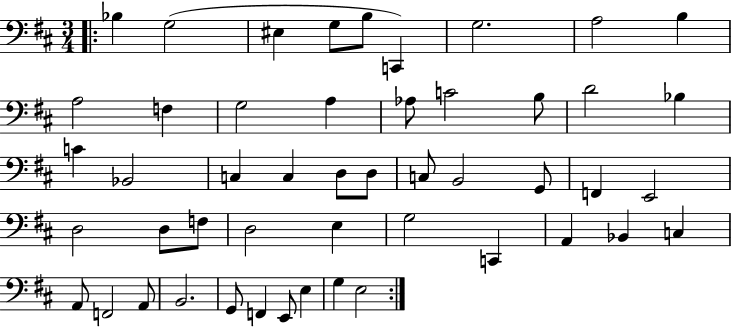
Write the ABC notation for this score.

X:1
T:
M:3/4
L:1/8
K:D clef=bass
|: _B,2 (G,4 | ^E,2 G, B, =C,,2) | G,6 | A,4 B,2 |
A,4 =F,2 | G,4 A,2 | _A, =C4 B, | D4 _B,2 |
=C2 _B,,4 | =C,2 =C,2 D, D, | =C, B,,4 G,, | =F,,2 E,,4 |
D,4 D, =F, | D,4 E,2 | G,4 =C,,2 | A,,2 _B,,2 =C,2 |
A,, =F,,4 A,, | B,,6 | G,, =F,,2 E,, E,2 | G,2 E,4 :|